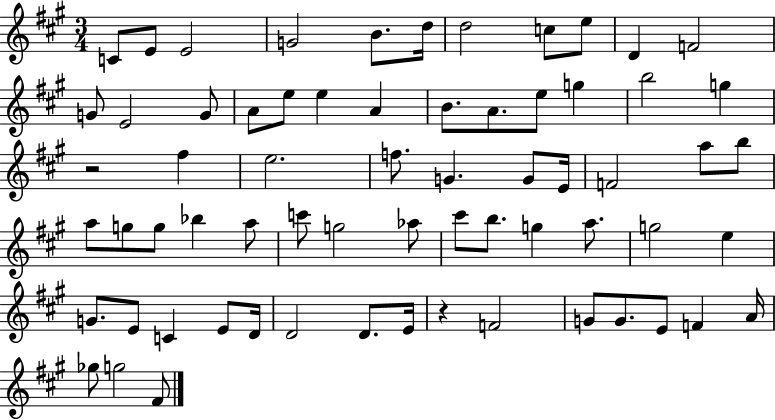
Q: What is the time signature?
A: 3/4